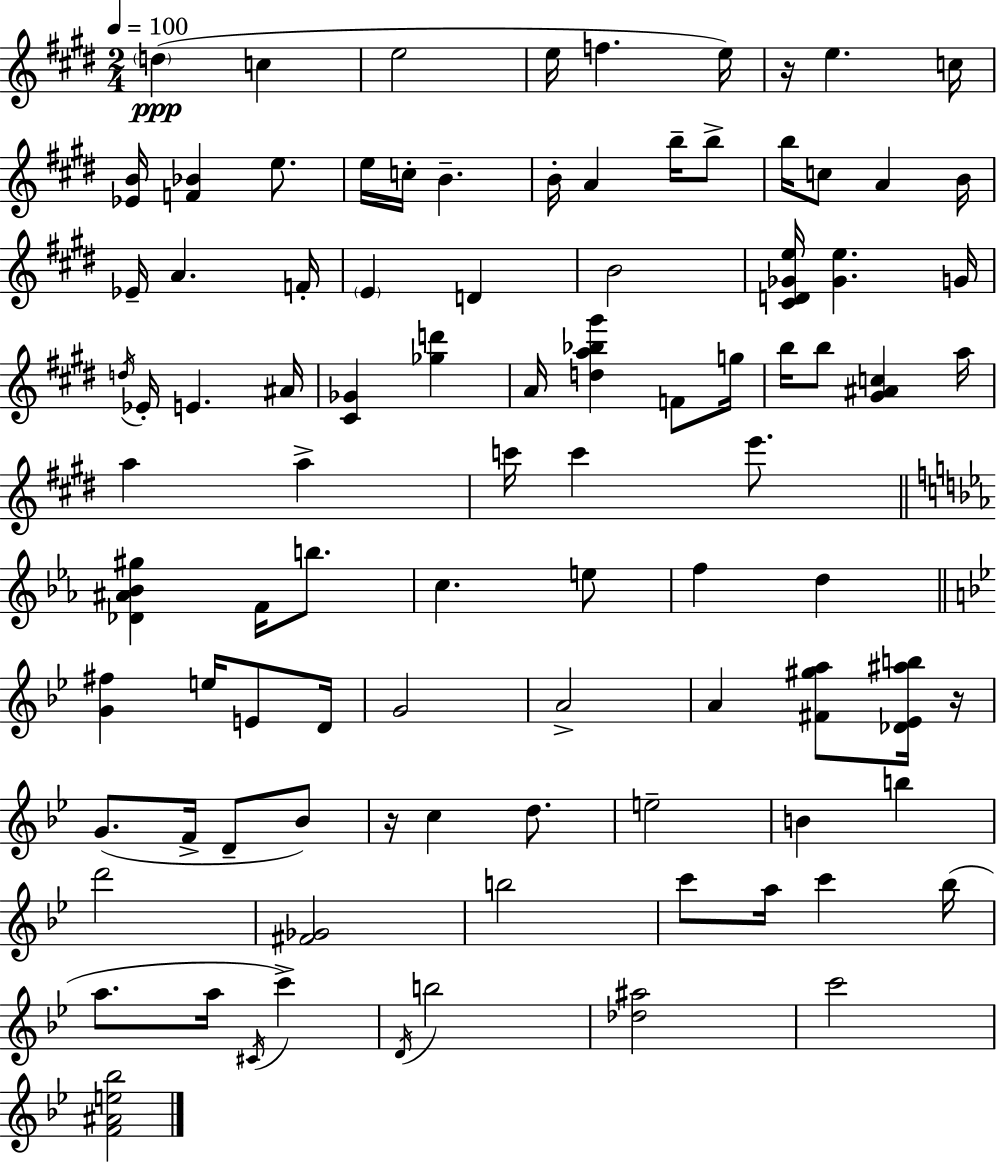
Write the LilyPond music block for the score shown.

{
  \clef treble
  \numericTimeSignature
  \time 2/4
  \key e \major
  \tempo 4 = 100
  \parenthesize d''4(\ppp c''4 | e''2 | e''16 f''4. e''16) | r16 e''4. c''16 | \break <ees' b'>16 <f' bes'>4 e''8. | e''16 c''16-. b'4.-- | b'16-. a'4 b''16-- b''8-> | b''16 c''8 a'4 b'16 | \break ees'16-- a'4. f'16-. | \parenthesize e'4 d'4 | b'2 | <cis' d' ges' e''>16 <ges' e''>4. g'16 | \break \acciaccatura { d''16 } ees'16-. e'4. ais'16 | <cis' ges'>4 <ges'' d'''>4 | a'16 <d'' a'' bes'' gis'''>4 f'8 g''16 | b''16 b''8 <gis' ais' c''>4 a''16 | \break a''4 a''4-> | c'''16 c'''4 e'''8. | \bar "||" \break \key c \minor <des' ais' bes' gis''>4 f'16 b''8. | c''4. e''8 | f''4 d''4 | \bar "||" \break \key bes \major <g' fis''>4 e''16 e'8 d'16 | g'2 | a'2-> | a'4 <fis' gis'' a''>8 <des' ees' ais'' b''>16 r16 | \break g'8.( f'16-> d'8-- bes'8) | r16 c''4 d''8. | e''2-- | b'4 b''4 | \break d'''2 | <fis' ges'>2 | b''2 | c'''8 a''16 c'''4 bes''16( | \break a''8. a''16 \acciaccatura { cis'16 } c'''4->) | \acciaccatura { d'16 } b''2 | <des'' ais''>2 | c'''2 | \break <f' ais' e'' bes''>2 | \bar "|."
}